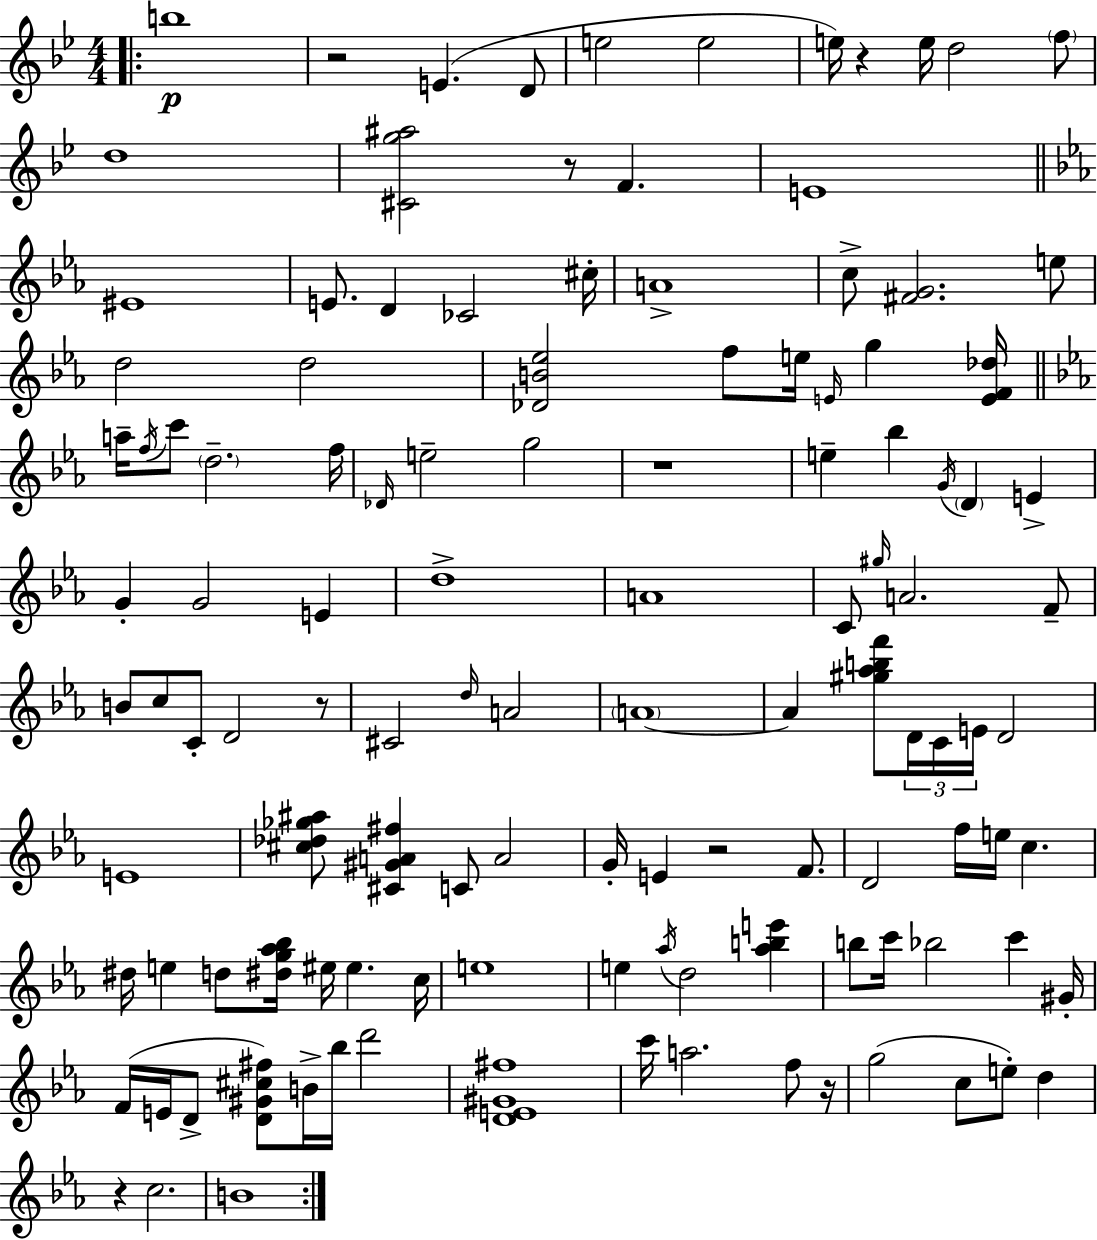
{
  \clef treble
  \numericTimeSignature
  \time 4/4
  \key g \minor
  \repeat volta 2 { \bar ".|:" b''1\p | r2 e'4.( d'8 | e''2 e''2 | e''16) r4 e''16 d''2 \parenthesize f''8 | \break d''1 | <cis' g'' ais''>2 r8 f'4. | e'1 | \bar "||" \break \key c \minor eis'1 | e'8. d'4 ces'2 cis''16-. | a'1-> | c''8-> <fis' g'>2. e''8 | \break d''2 d''2 | <des' b' ees''>2 f''8 e''16 \grace { e'16 } g''4 <e' f' des''>16 | \bar "||" \break \key ees \major a''16-- \acciaccatura { f''16 } c'''8 \parenthesize d''2.-- f''16 | \grace { des'16 } e''2-- g''2 | r1 | e''4-- bes''4 \acciaccatura { g'16 } \parenthesize d'4 e'4-> | \break g'4-. g'2 e'4 | d''1-> | a'1 | c'8 \grace { gis''16 } a'2. f'8-- | \break b'8 c''8 c'8-. d'2 r8 | cis'2 \grace { d''16 } a'2 | \parenthesize a'1~ | a'4 <gis'' aes'' b'' f'''>8 \tuplet 3/2 { d'16 c'16 e'16 } d'2 | \break e'1 | <cis'' des'' ges'' ais''>8 <cis' gis' a' fis''>4 c'8 a'2 | g'16-. e'4 r2 f'8. | d'2 f''16 e''16 c''4. | \break dis''16 e''4 d''8 <dis'' g'' aes'' bes''>16 eis''16 eis''4. c''16 | e''1 | e''4 \acciaccatura { aes''16 } d''2 <aes'' b'' e'''>4 | b''8 c'''16 bes''2 c'''4 gis'16-. | \break f'16( e'16 d'8-> <d' gis' cis'' fis''>8) b'16-> bes''16 d'''2 | <d' e' gis' fis''>1 | c'''16 a''2. f''8 r16 | g''2( c''8 e''8-.) d''4 | \break r4 c''2. | b'1 | }
}